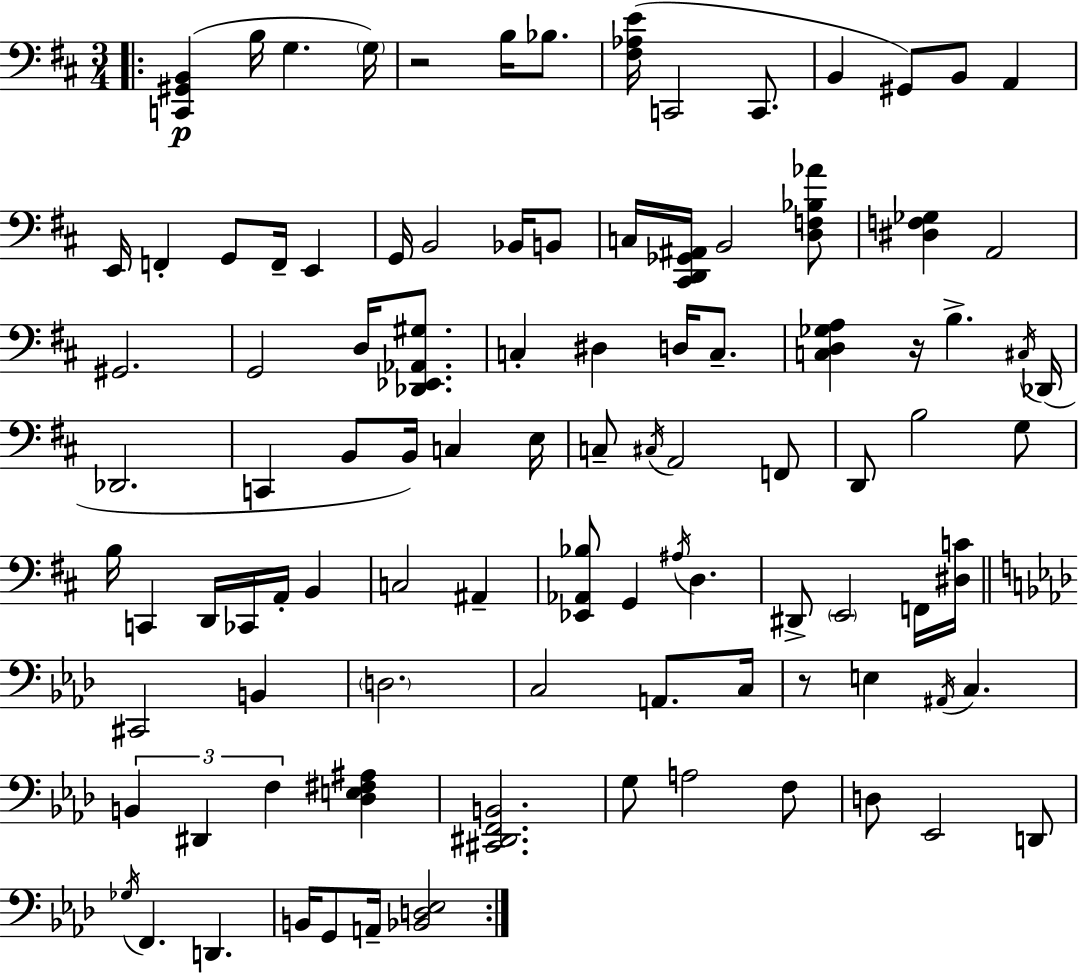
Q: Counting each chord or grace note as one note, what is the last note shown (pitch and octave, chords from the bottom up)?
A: [Bb2,D3,Eb3]